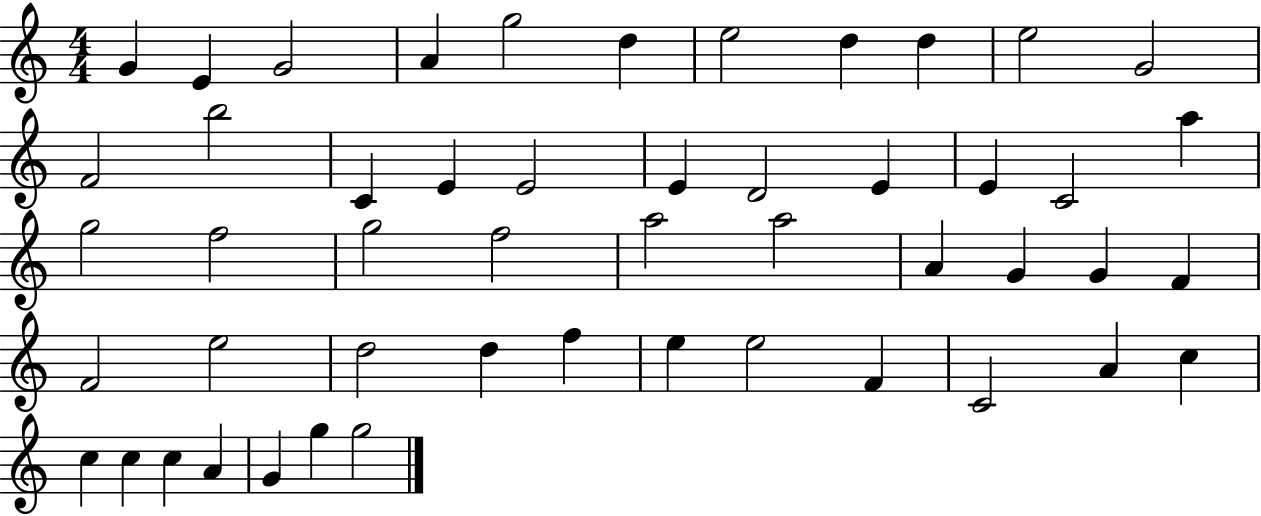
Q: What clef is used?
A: treble